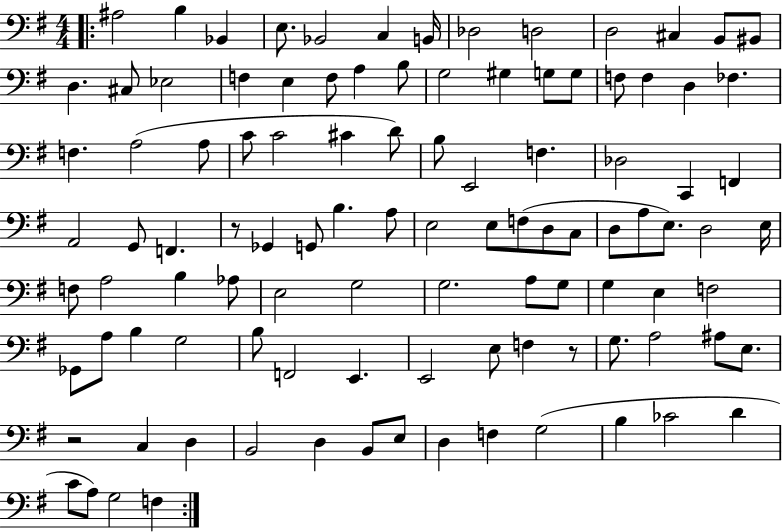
A#3/h B3/q Bb2/q E3/e. Bb2/h C3/q B2/s Db3/h D3/h D3/h C#3/q B2/e B#2/e D3/q. C#3/e Eb3/h F3/q E3/q F3/e A3/q B3/e G3/h G#3/q G3/e G3/e F3/e F3/q D3/q Fb3/q. F3/q. A3/h A3/e C4/e C4/h C#4/q D4/e B3/e E2/h F3/q. Db3/h C2/q F2/q A2/h G2/e F2/q. R/e Gb2/q G2/e B3/q. A3/e E3/h E3/e F3/e D3/e C3/e D3/e A3/e E3/e. D3/h E3/s F3/e A3/h B3/q Ab3/e E3/h G3/h G3/h. A3/e G3/e G3/q E3/q F3/h Gb2/e A3/e B3/q G3/h B3/e F2/h E2/q. E2/h E3/e F3/q R/e G3/e. A3/h A#3/e E3/e. R/h C3/q D3/q B2/h D3/q B2/e E3/e D3/q F3/q G3/h B3/q Cb4/h D4/q C4/e A3/e G3/h F3/q